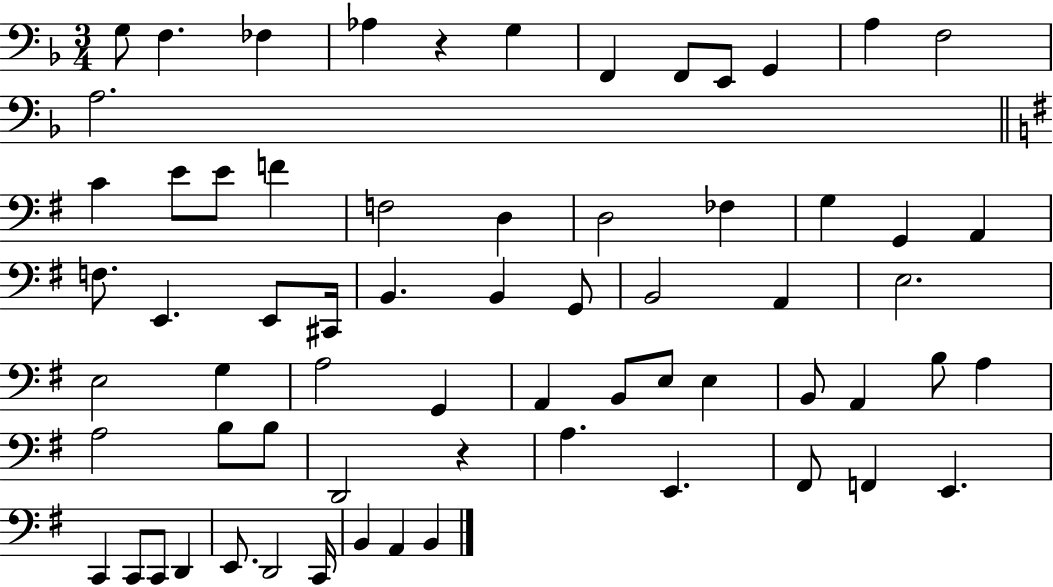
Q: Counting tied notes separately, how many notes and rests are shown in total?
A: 66